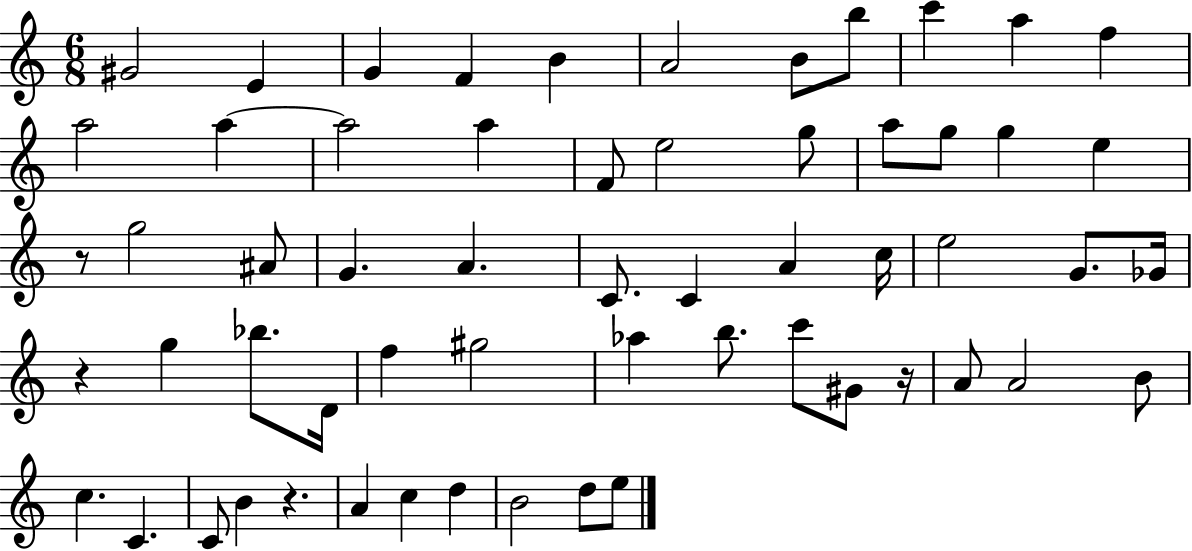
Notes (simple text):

G#4/h E4/q G4/q F4/q B4/q A4/h B4/e B5/e C6/q A5/q F5/q A5/h A5/q A5/h A5/q F4/e E5/h G5/e A5/e G5/e G5/q E5/q R/e G5/h A#4/e G4/q. A4/q. C4/e. C4/q A4/q C5/s E5/h G4/e. Gb4/s R/q G5/q Bb5/e. D4/s F5/q G#5/h Ab5/q B5/e. C6/e G#4/e R/s A4/e A4/h B4/e C5/q. C4/q. C4/e B4/q R/q. A4/q C5/q D5/q B4/h D5/e E5/e